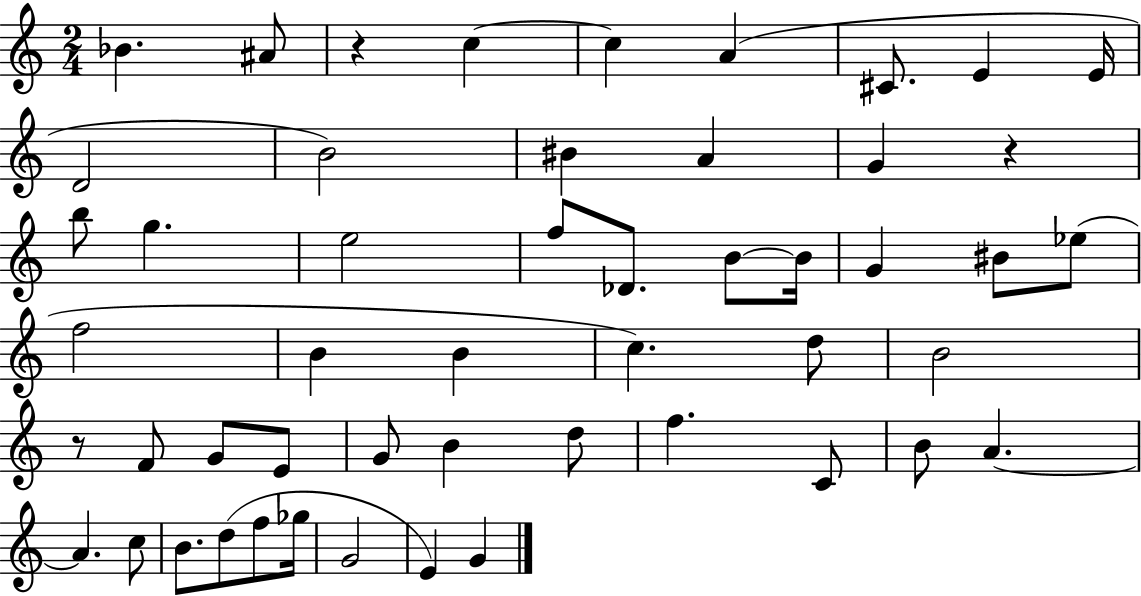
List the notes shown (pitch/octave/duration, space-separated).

Bb4/q. A#4/e R/q C5/q C5/q A4/q C#4/e. E4/q E4/s D4/h B4/h B#4/q A4/q G4/q R/q B5/e G5/q. E5/h F5/e Db4/e. B4/e B4/s G4/q B#4/e Eb5/e F5/h B4/q B4/q C5/q. D5/e B4/h R/e F4/e G4/e E4/e G4/e B4/q D5/e F5/q. C4/e B4/e A4/q. A4/q. C5/e B4/e. D5/e F5/e Gb5/s G4/h E4/q G4/q